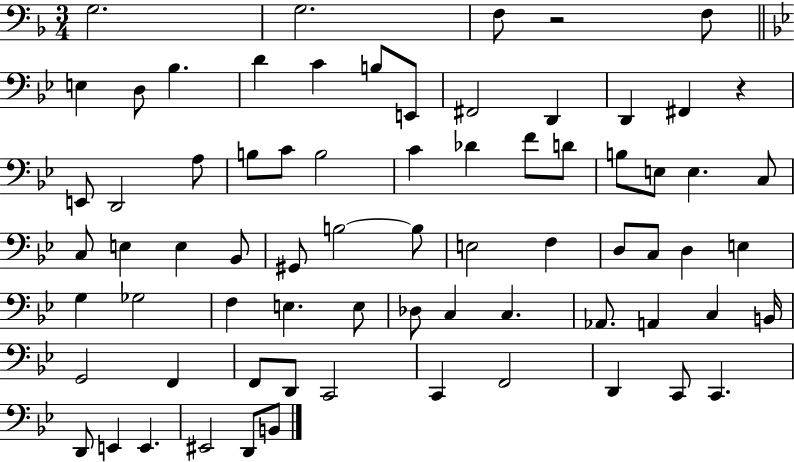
G3/h. G3/h. F3/e R/h F3/e E3/q D3/e Bb3/q. D4/q C4/q B3/e E2/e F#2/h D2/q D2/q F#2/q R/q E2/e D2/h A3/e B3/e C4/e B3/h C4/q Db4/q F4/e D4/e B3/e E3/e E3/q. C3/e C3/e E3/q E3/q Bb2/e G#2/e B3/h B3/e E3/h F3/q D3/e C3/e D3/q E3/q G3/q Gb3/h F3/q E3/q. E3/e Db3/e C3/q C3/q. Ab2/e. A2/q C3/q B2/s G2/h F2/q F2/e D2/e C2/h C2/q F2/h D2/q C2/e C2/q. D2/e E2/q E2/q. E#2/h D2/e B2/e